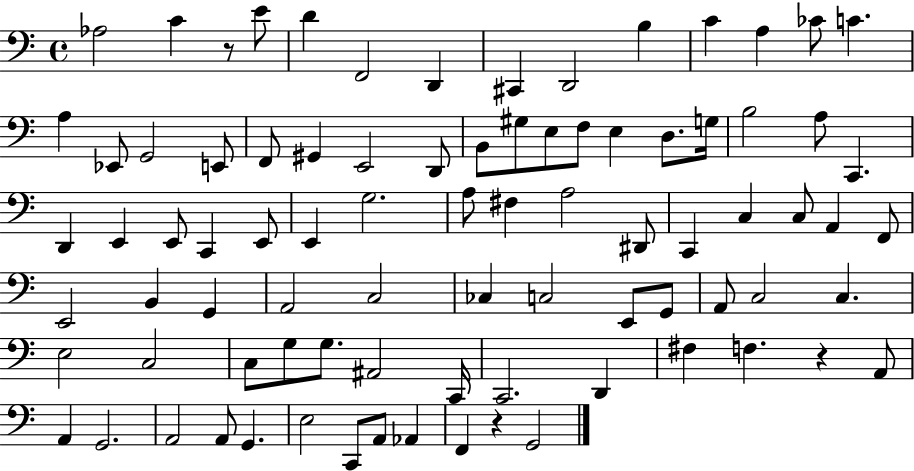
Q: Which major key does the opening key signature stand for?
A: C major